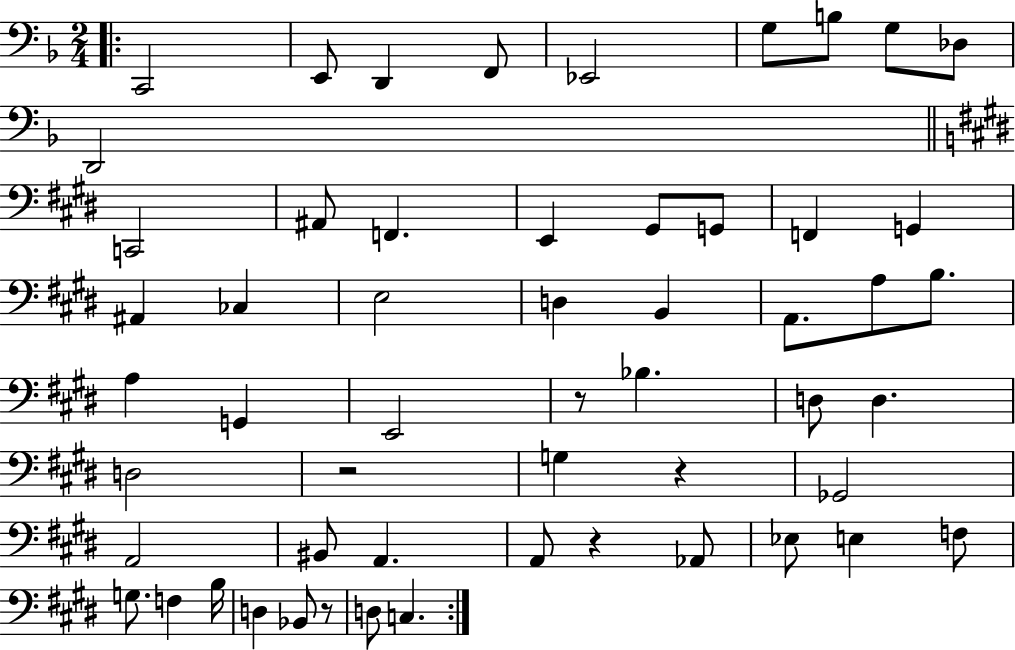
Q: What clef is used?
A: bass